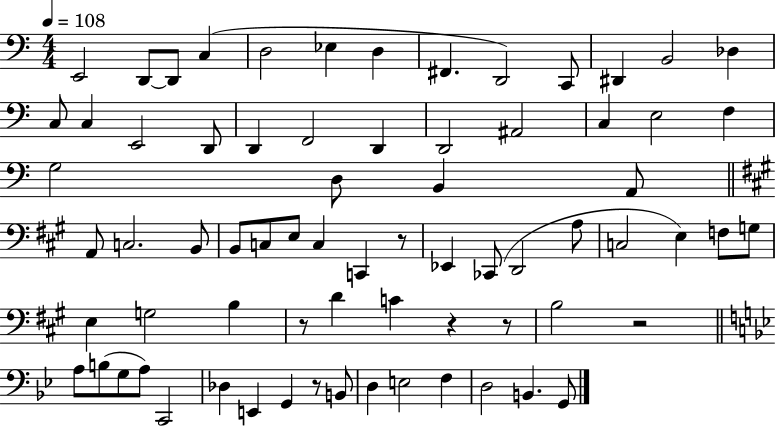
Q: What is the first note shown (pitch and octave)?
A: E2